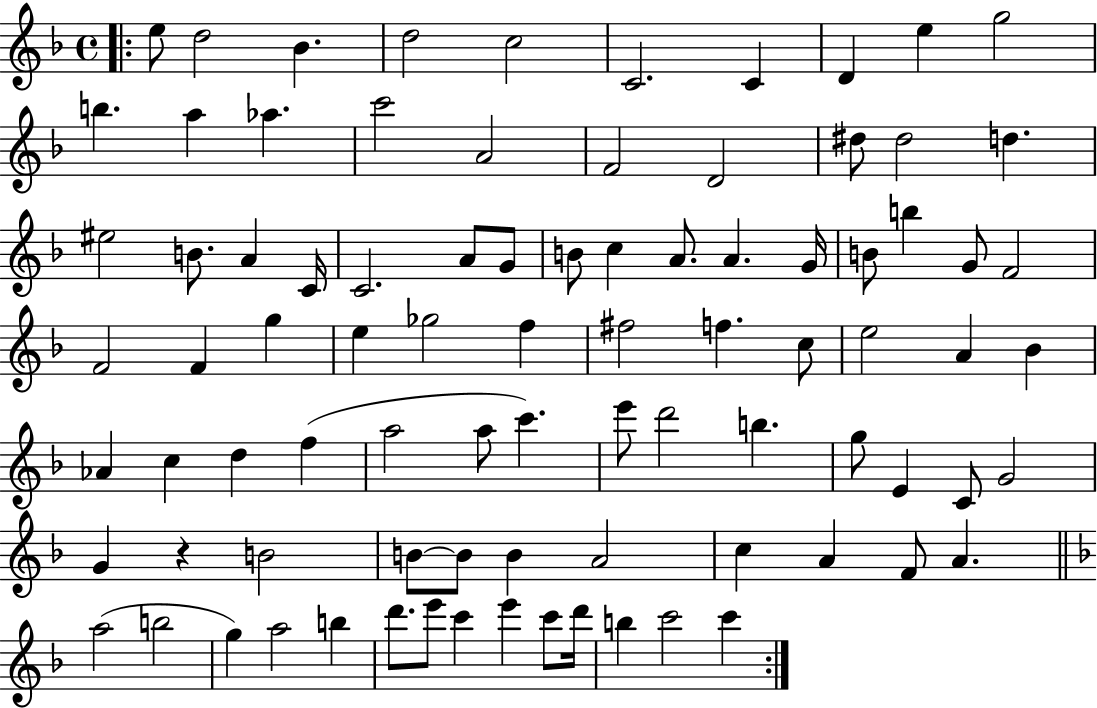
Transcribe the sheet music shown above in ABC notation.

X:1
T:
M:C
L:1/8
K:F
|: e d4 B3 | d4 c4 | C6 C2 | D2 e2 g4 |
=b3 a2 _a3 | c'4 A4 | F4 D4 | ^d ^d4 =d3 |
^e4 =B3/2 A2 C/2 | C6 A G | =B c2 A3/2 A3 G/2 | =B =b2 G F4 |
F4 F2 g2 | e2 _g4 f2 | ^f4 =f3 c | e4 A2 B2 |
_A2 c2 d2 (f2 | a4 a c'3) | e' d'4 =b3 | g E2 C G4 |
G2 z2 =B4 | =B- =B =B2 A4 | c2 A2 F A3 ||
K:F
(a4 =b4 | g2) a4 =b2 | d'3/2 e' c'2 e'2 c' d'/2 | =b2 c'4 c'2 :|